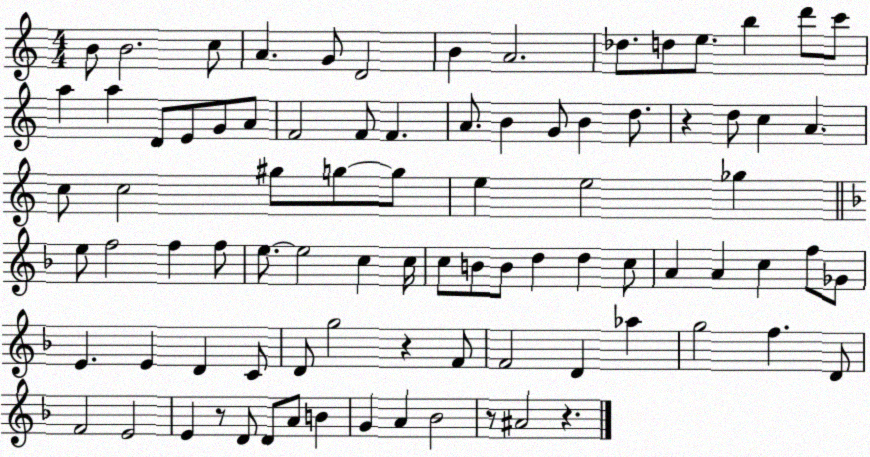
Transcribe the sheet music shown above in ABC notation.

X:1
T:
M:4/4
L:1/8
K:C
B B6 c | A3 G D4 | B2 A6 | _d3/2 =d e3/2 b2 =d' c' |
a2 a2 D E G A | F4 F F3 | A3/2 B2 G B2 d3/2 | z2 d c2 A3 |
c c4 ^g =g- =g | e2 e4 _g2 ||
K:Dm
e f4 f2 f | e3/2- e4 c2 c/2 | c =B =B d2 d2 c | A2 A2 c2 f _G |
E3 E2 D2 C | D g4 z2 F | F4 D2 _a2 | g4 f3 D |
F4 E4 | E2 z D D A =B2 | G2 A2 B4 | z ^A4 z3 |]